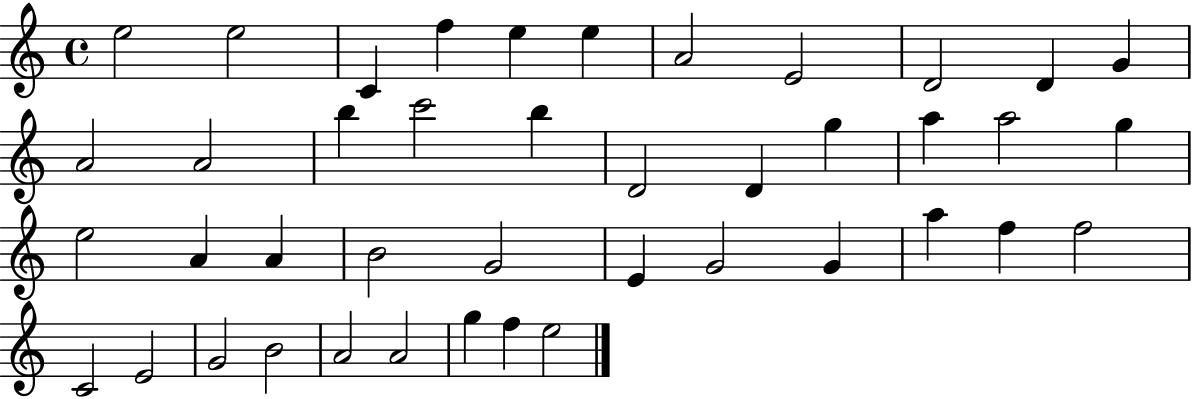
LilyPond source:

{
  \clef treble
  \time 4/4
  \defaultTimeSignature
  \key c \major
  e''2 e''2 | c'4 f''4 e''4 e''4 | a'2 e'2 | d'2 d'4 g'4 | \break a'2 a'2 | b''4 c'''2 b''4 | d'2 d'4 g''4 | a''4 a''2 g''4 | \break e''2 a'4 a'4 | b'2 g'2 | e'4 g'2 g'4 | a''4 f''4 f''2 | \break c'2 e'2 | g'2 b'2 | a'2 a'2 | g''4 f''4 e''2 | \break \bar "|."
}